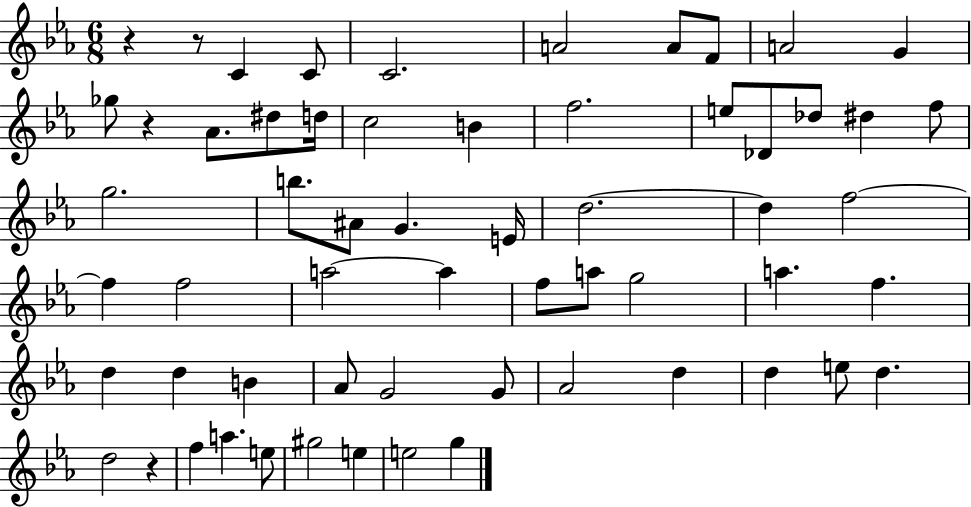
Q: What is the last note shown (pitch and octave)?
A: G5